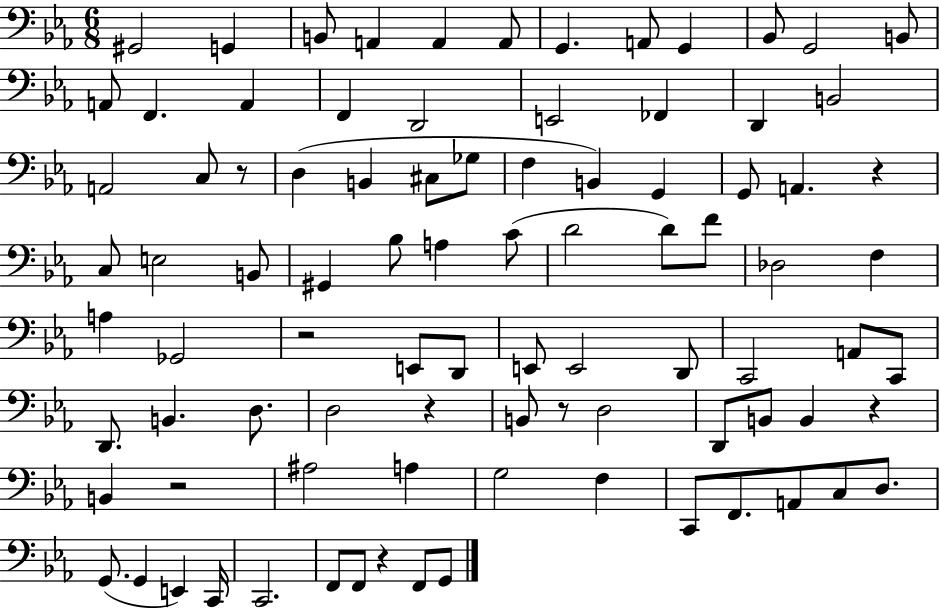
G#2/h G2/q B2/e A2/q A2/q A2/e G2/q. A2/e G2/q Bb2/e G2/h B2/e A2/e F2/q. A2/q F2/q D2/h E2/h Fb2/q D2/q B2/h A2/h C3/e R/e D3/q B2/q C#3/e Gb3/e F3/q B2/q G2/q G2/e A2/q. R/q C3/e E3/h B2/e G#2/q Bb3/e A3/q C4/e D4/h D4/e F4/e Db3/h F3/q A3/q Gb2/h R/h E2/e D2/e E2/e E2/h D2/e C2/h A2/e C2/e D2/e. B2/q. D3/e. D3/h R/q B2/e R/e D3/h D2/e B2/e B2/q R/q B2/q R/h A#3/h A3/q G3/h F3/q C2/e F2/e. A2/e C3/e D3/e. G2/e. G2/q E2/q C2/s C2/h. F2/e F2/e R/q F2/e G2/e